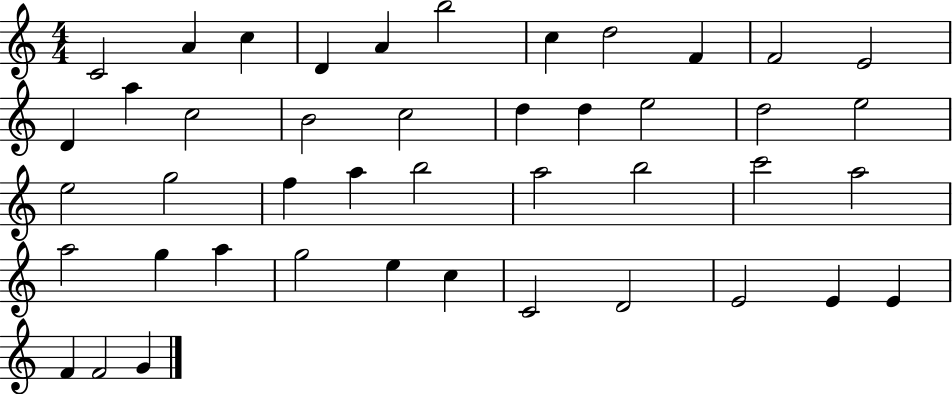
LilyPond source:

{
  \clef treble
  \numericTimeSignature
  \time 4/4
  \key c \major
  c'2 a'4 c''4 | d'4 a'4 b''2 | c''4 d''2 f'4 | f'2 e'2 | \break d'4 a''4 c''2 | b'2 c''2 | d''4 d''4 e''2 | d''2 e''2 | \break e''2 g''2 | f''4 a''4 b''2 | a''2 b''2 | c'''2 a''2 | \break a''2 g''4 a''4 | g''2 e''4 c''4 | c'2 d'2 | e'2 e'4 e'4 | \break f'4 f'2 g'4 | \bar "|."
}